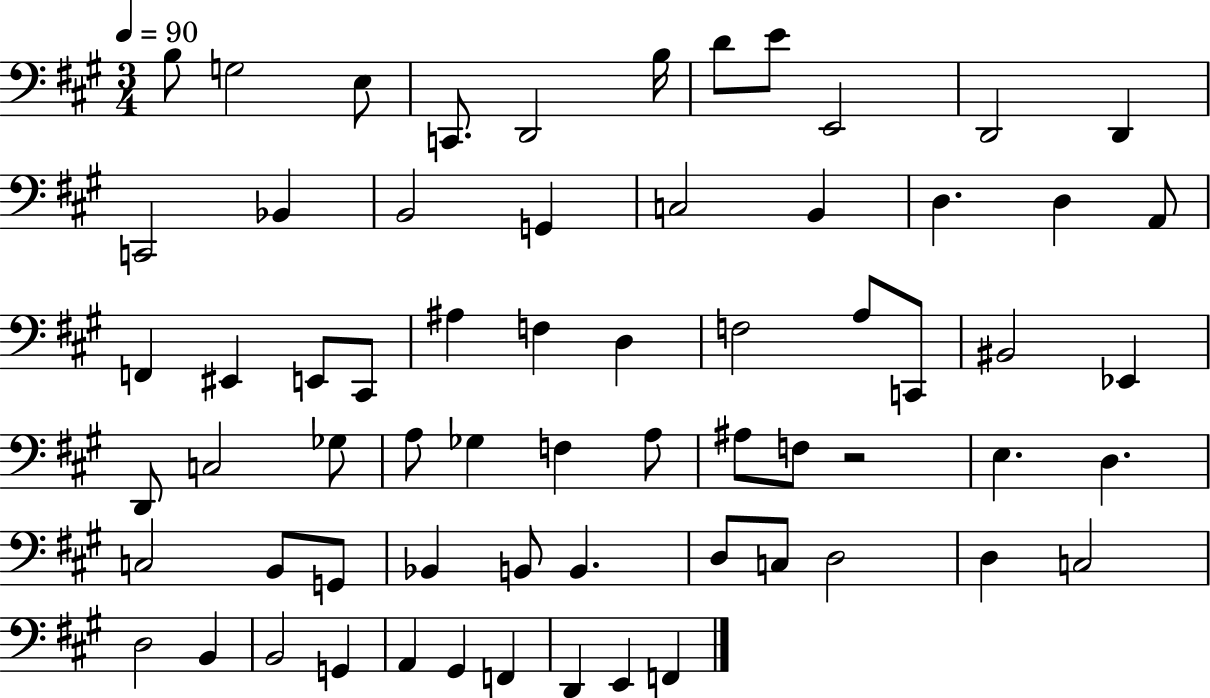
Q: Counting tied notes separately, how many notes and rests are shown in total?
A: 65